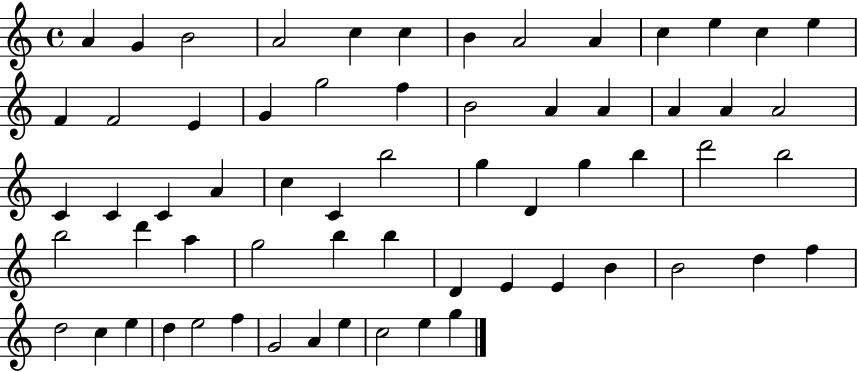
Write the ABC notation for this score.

X:1
T:
M:C
L:1/8
K:C
A2 G2 B4 | A4 c2 c2 | B2 A4 A2 | c2 e2 c2 e2 |
F2 F4 E2 | G2 g4 f2 | B4 A2 A2 | A2 A2 A4 |
C2 C2 C2 A2 | c2 C2 b4 | g2 D2 g2 b2 | d'4 b4 |
b4 d'2 a2 | g4 b2 b2 | D2 E2 E2 B2 | B4 d2 f2 |
d4 c2 e2 | d2 e4 f2 | G4 A2 e2 | c4 e2 g2 |]